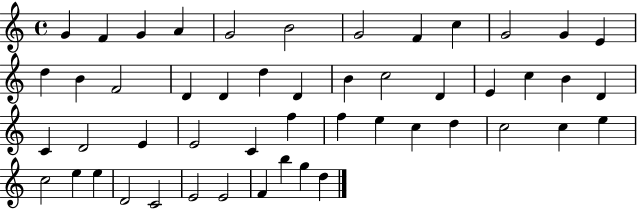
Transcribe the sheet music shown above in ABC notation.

X:1
T:
M:C
L:1/8
K:C
G2 F2 G2 A2 | G4 B4 | G4 F2 c2 | G4 G2 E2 |
d2 B2 F4 | D2 D2 d2 D2 | B2 c4 D2 | E2 c2 B2 D2 |
C2 D4 E2 | E4 C2 f2 | f2 e2 c2 d2 | c4 c2 e2 |
c4 e2 e2 | D4 C4 | E4 E4 | F2 b2 g2 d2 |]